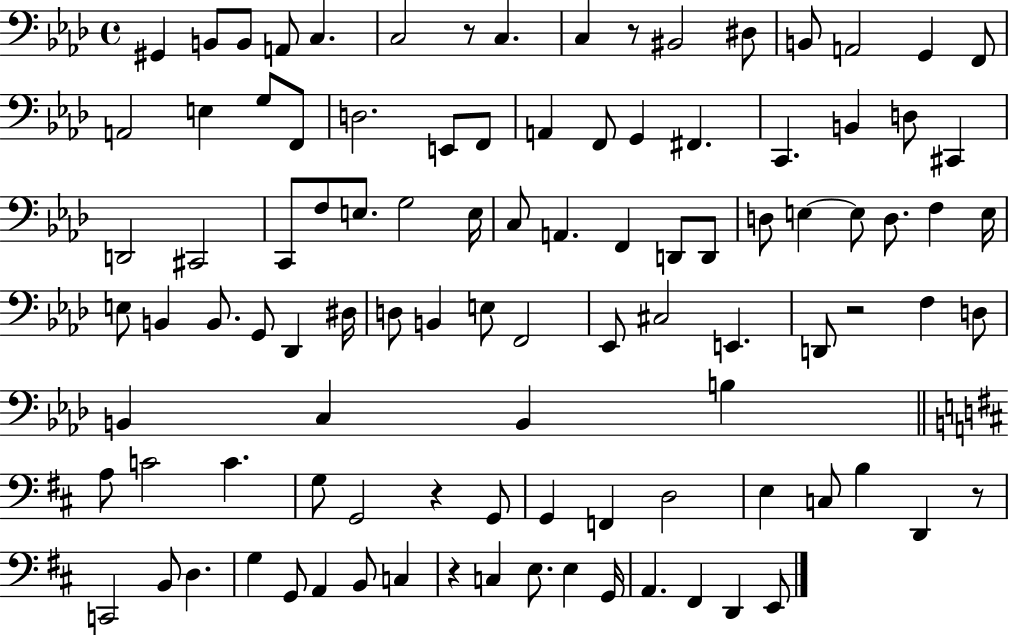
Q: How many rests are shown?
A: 6